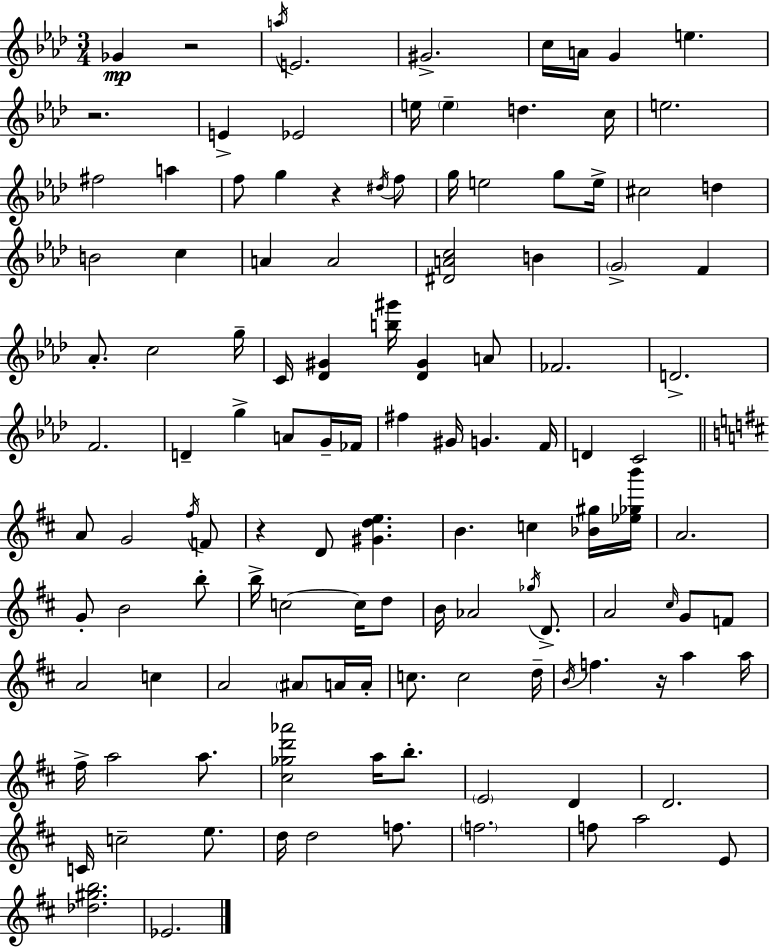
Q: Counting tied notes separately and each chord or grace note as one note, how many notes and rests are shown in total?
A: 122